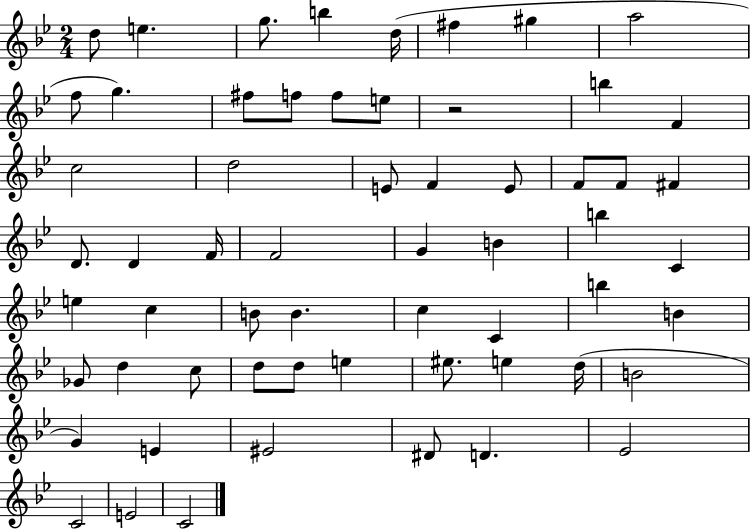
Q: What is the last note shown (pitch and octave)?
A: C4